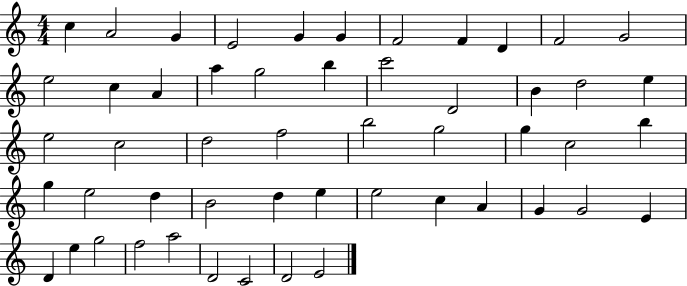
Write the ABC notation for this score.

X:1
T:
M:4/4
L:1/8
K:C
c2 A4 G2 | E4 G2 G2 | F4 F2 D2 | F4 G4 |
e4 c2 A2 | a2 g4 b2 | c'4 D4 | B2 d4 e2 |
e4 c4 | d4 f4 | b4 g4 | g2 c4 b2 |
g2 e4 d2 | B4 d2 e2 | e4 c2 A2 | G2 G4 E2 |
D2 e2 g4 | f4 a4 | D4 C4 | D4 E4 |]